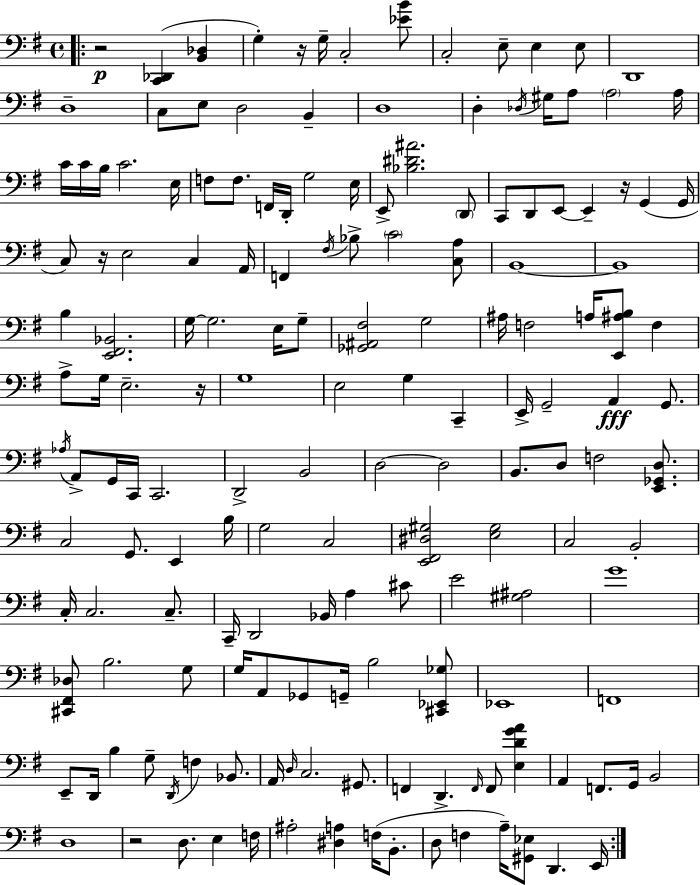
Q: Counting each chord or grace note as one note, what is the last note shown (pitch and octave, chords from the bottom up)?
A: E2